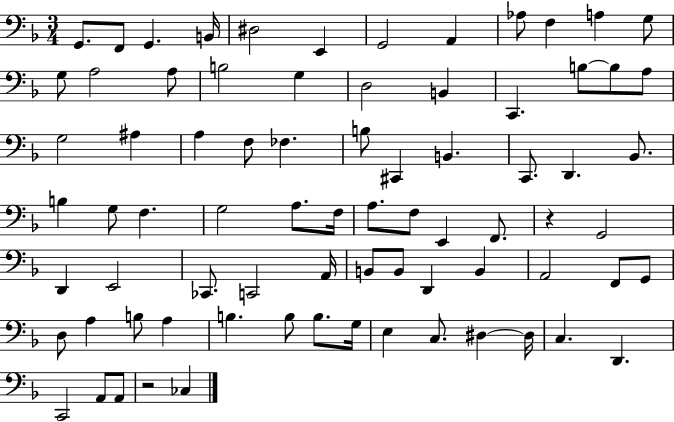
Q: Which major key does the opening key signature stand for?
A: F major